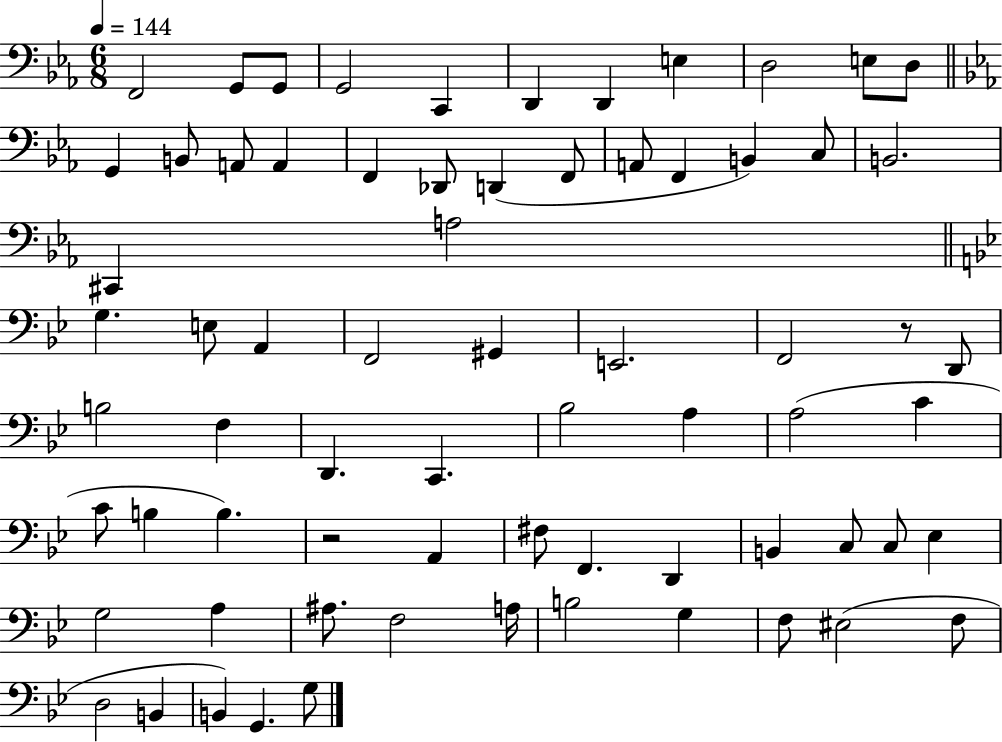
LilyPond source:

{
  \clef bass
  \numericTimeSignature
  \time 6/8
  \key ees \major
  \tempo 4 = 144
  f,2 g,8 g,8 | g,2 c,4 | d,4 d,4 e4 | d2 e8 d8 | \break \bar "||" \break \key ees \major g,4 b,8 a,8 a,4 | f,4 des,8 d,4( f,8 | a,8 f,4 b,4) c8 | b,2. | \break cis,4 a2 | \bar "||" \break \key bes \major g4. e8 a,4 | f,2 gis,4 | e,2. | f,2 r8 d,8 | \break b2 f4 | d,4. c,4. | bes2 a4 | a2( c'4 | \break c'8 b4 b4.) | r2 a,4 | fis8 f,4. d,4 | b,4 c8 c8 ees4 | \break g2 a4 | ais8. f2 a16 | b2 g4 | f8 eis2( f8 | \break d2 b,4 | b,4) g,4. g8 | \bar "|."
}